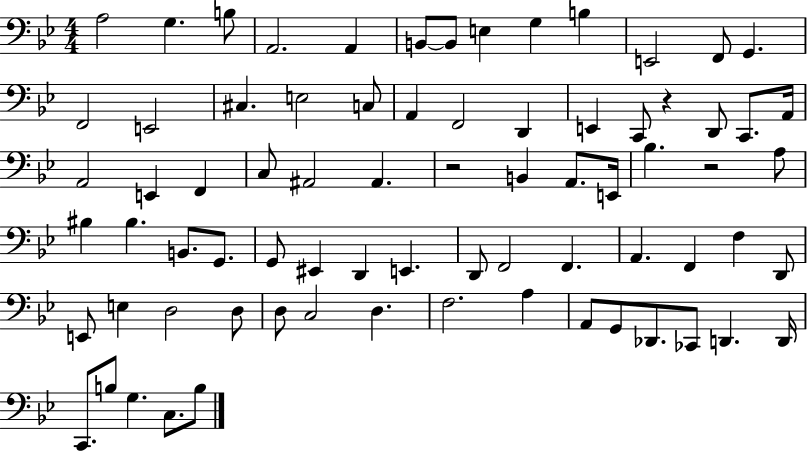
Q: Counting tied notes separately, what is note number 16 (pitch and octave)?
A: C#3